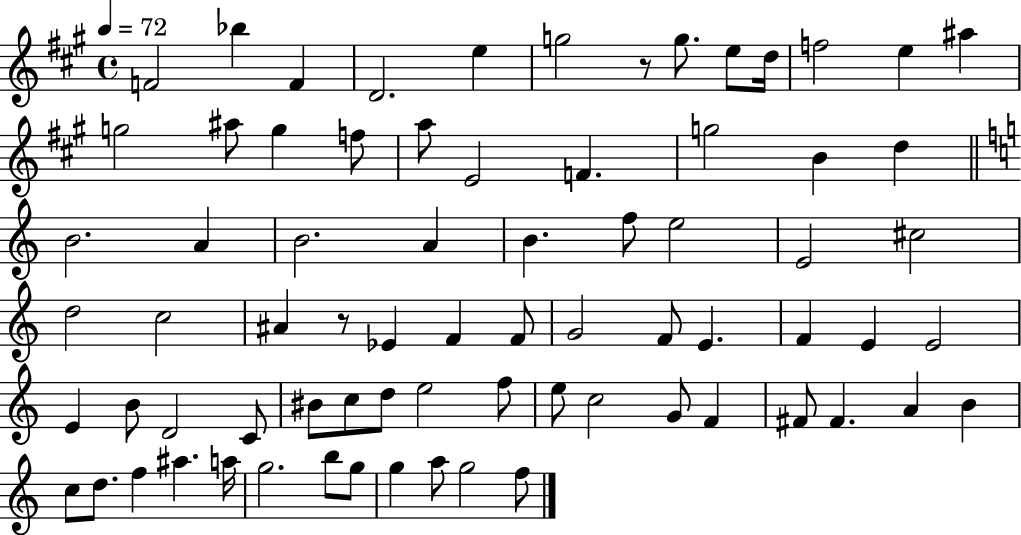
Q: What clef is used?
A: treble